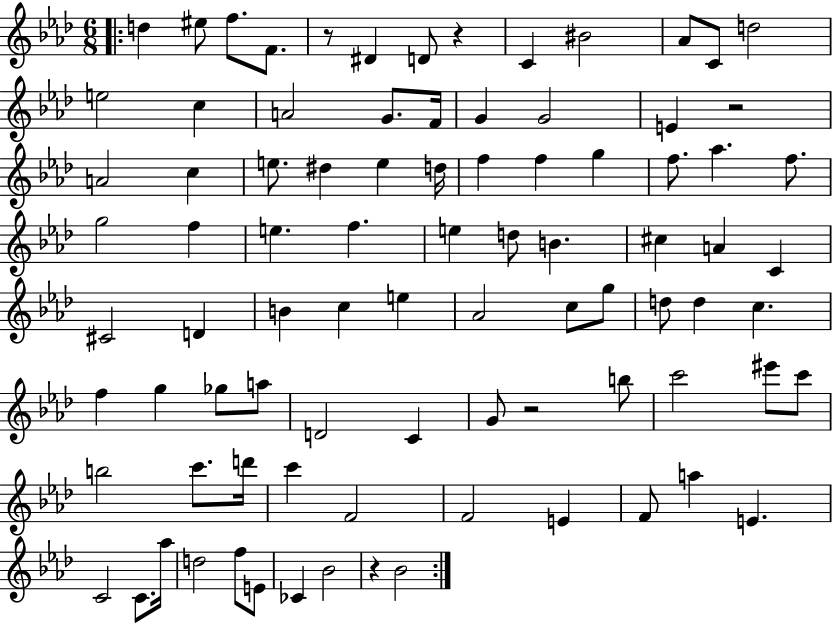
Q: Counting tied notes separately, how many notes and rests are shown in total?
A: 87